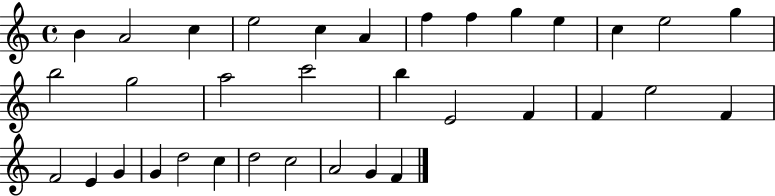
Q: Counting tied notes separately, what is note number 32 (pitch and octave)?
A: A4